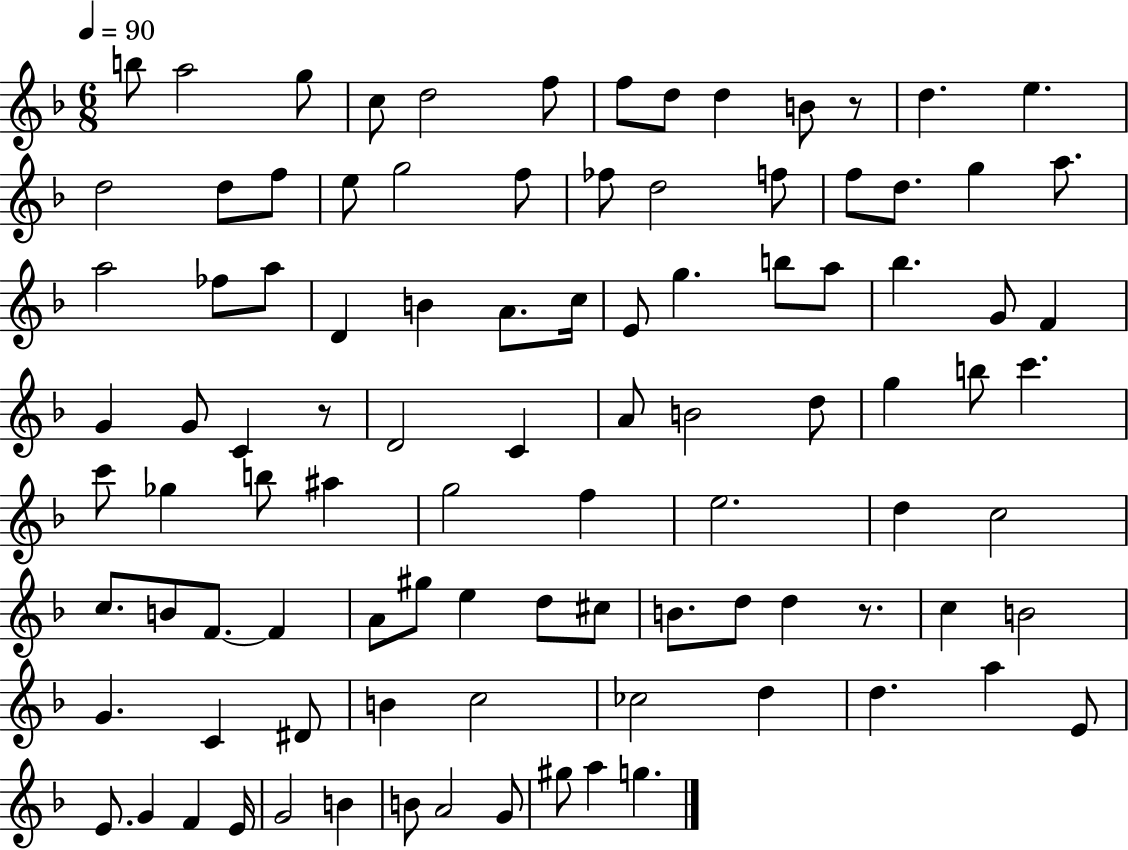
X:1
T:
M:6/8
L:1/8
Q:1/4=90
K:F
=b a4 g | c d4 f | f d d2 =B z | d3 e3 |
d4 d f | e g4 f | _f d4 =f | f d3/2 g2 a3/2 |
a4 _f a | D2 =B2 A3/2 c/2 | E g3 =b a | b3 G F2 |
G2 G C2 z | D4 C2 | A =B4 d | g2 =b c'3 |
c' _g2 =b ^a2 | g4 f2 | e6 | d2 c4 |
c3/2 =B F3/2- F2 | A ^g e2 d ^c | =B3/2 d d2 z3/2 | c2 =B4 |
G3 C2 ^D | =B2 c4 | _c4 d2 | d3 a2 E |
E3/2 G2 F2 E/2 | G4 =B2 | =B A4 G | ^g a2 =g3 |]